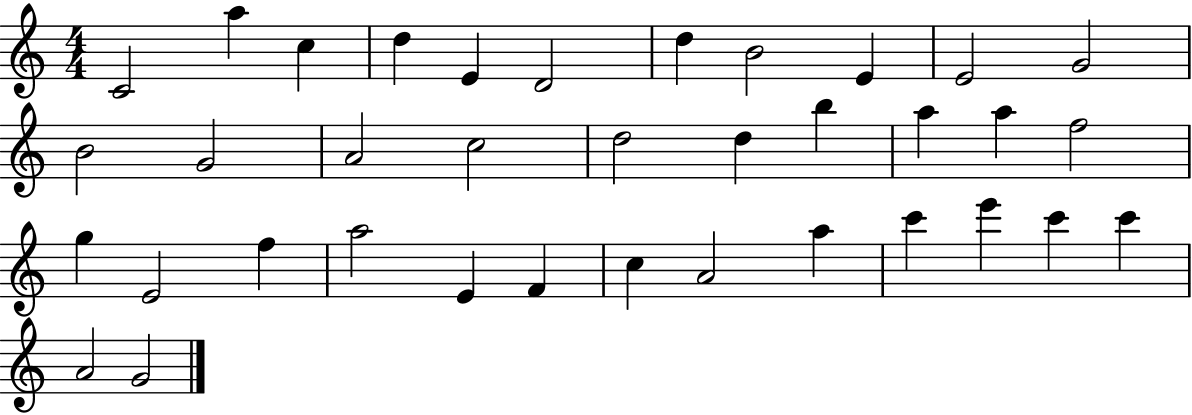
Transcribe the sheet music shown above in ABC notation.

X:1
T:
M:4/4
L:1/8
K:C
C4 a2 c2 | d2 E2 D4 | d2 B4 E2 | E4 G4 |
B4 G4 | A4 c4 | d4 d2 b2 | a2 a2 f4 |
g2 E4 f2 | a4 E2 F2 | c2 A4 a2 | c'2 e'2 c'2 c'2 |
A4 G4 |]